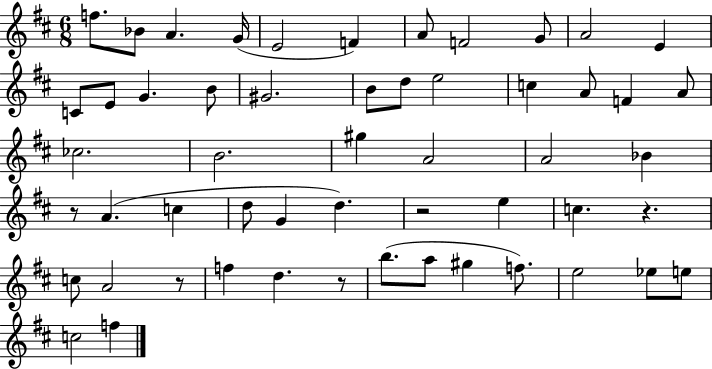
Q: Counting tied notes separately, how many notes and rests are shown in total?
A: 54